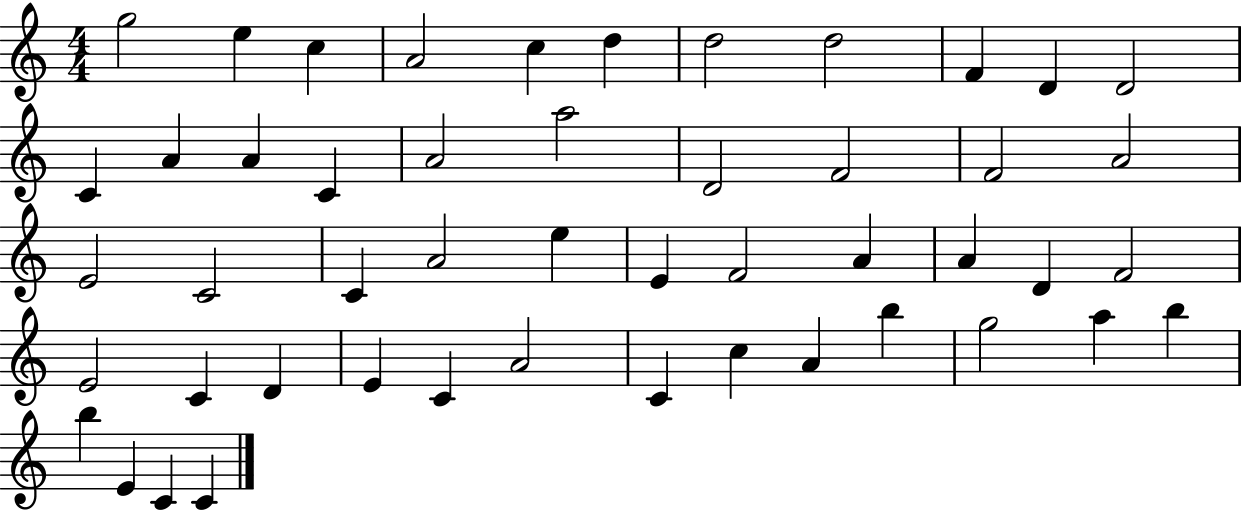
G5/h E5/q C5/q A4/h C5/q D5/q D5/h D5/h F4/q D4/q D4/h C4/q A4/q A4/q C4/q A4/h A5/h D4/h F4/h F4/h A4/h E4/h C4/h C4/q A4/h E5/q E4/q F4/h A4/q A4/q D4/q F4/h E4/h C4/q D4/q E4/q C4/q A4/h C4/q C5/q A4/q B5/q G5/h A5/q B5/q B5/q E4/q C4/q C4/q